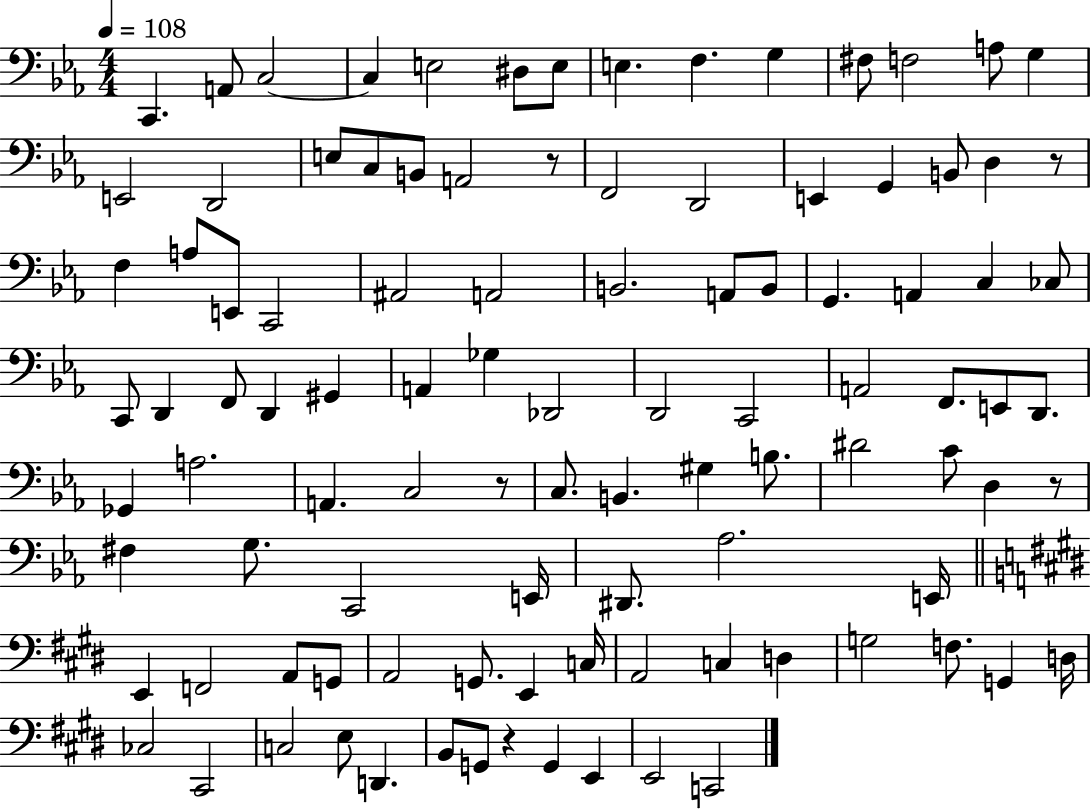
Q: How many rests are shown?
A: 5